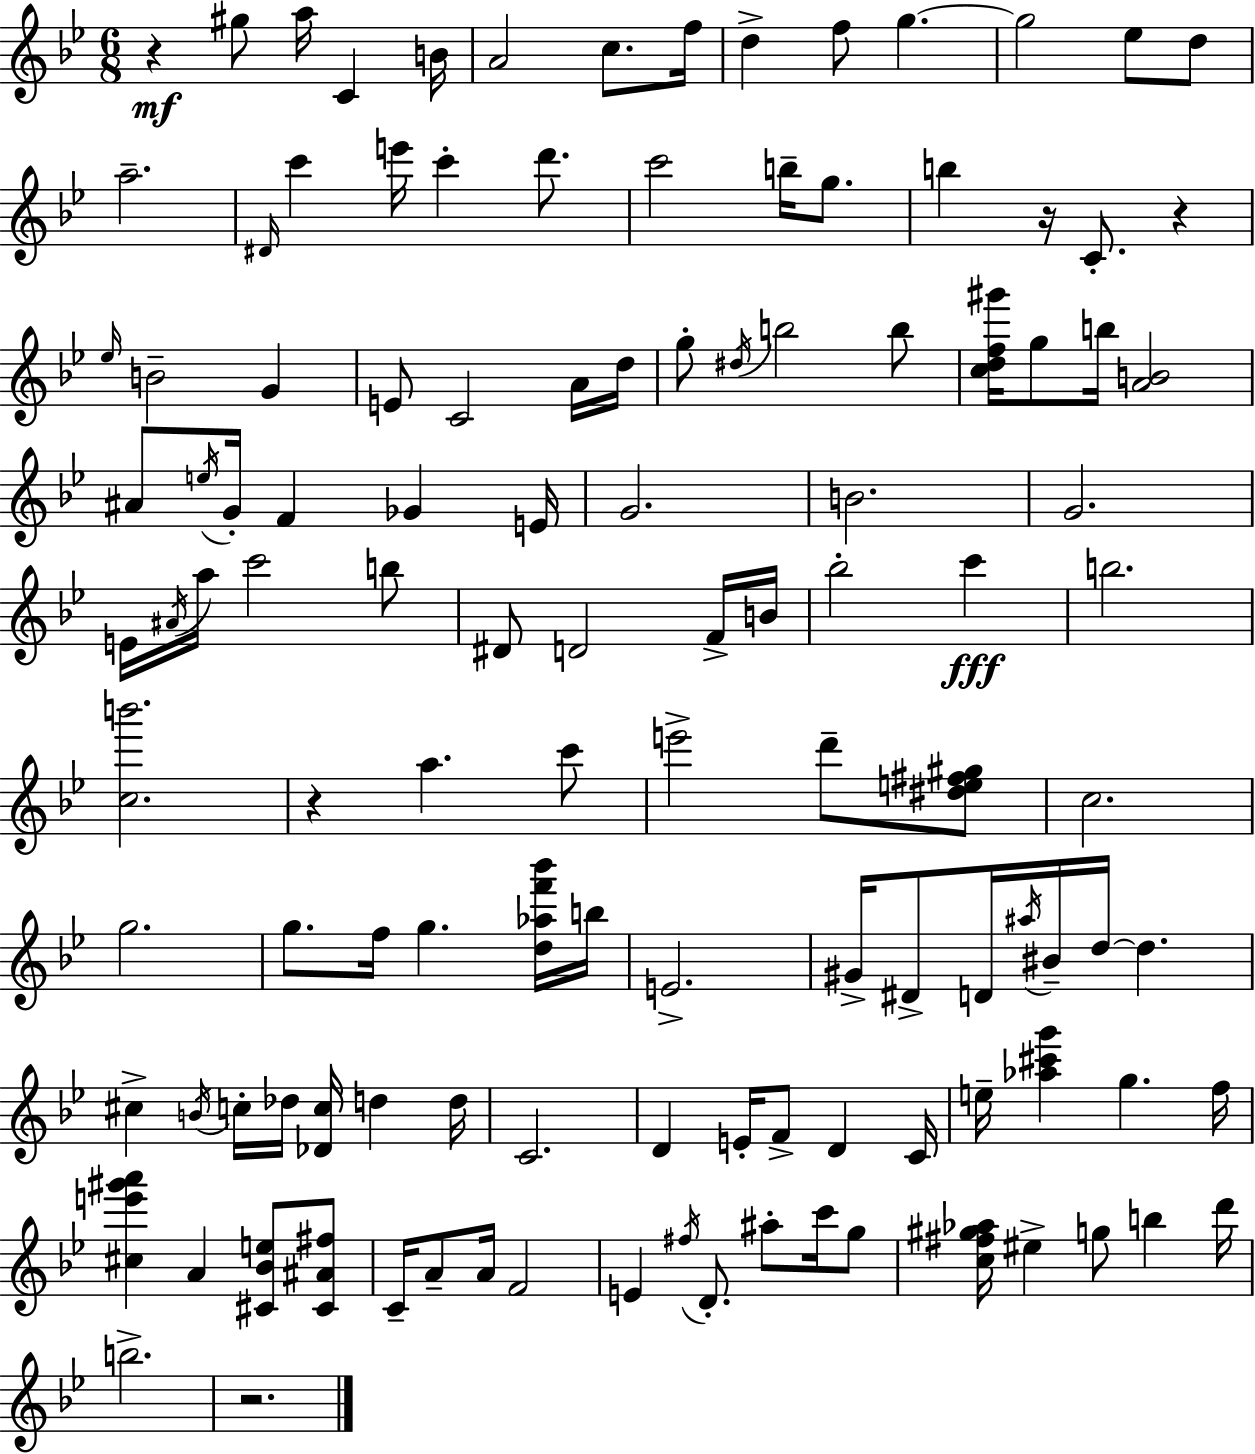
{
  \clef treble
  \numericTimeSignature
  \time 6/8
  \key bes \major
  r4\mf gis''8 a''16 c'4 b'16 | a'2 c''8. f''16 | d''4-> f''8 g''4.~ | g''2 ees''8 d''8 | \break a''2.-- | \grace { dis'16 } c'''4 e'''16 c'''4-. d'''8. | c'''2 b''16-- g''8. | b''4 r16 c'8.-. r4 | \break \grace { ees''16 } b'2-- g'4 | e'8 c'2 a'16 d''16 | g''8-. \acciaccatura { dis''16 } b''2 b''8 | <c'' d'' f'' gis'''>16 g''8 b''16 <a' b'>2 | \break ais'8 \acciaccatura { e''16 } g'16-. f'4 ges'4 e'16 | g'2. | b'2. | g'2. | \break e'16 \acciaccatura { ais'16 } a''16 c'''2 b''8 | dis'8 d'2 f'16-> b'16 | bes''2-. c'''4\fff | b''2. | \break <c'' b'''>2. | r4 a''4. c'''8 | e'''2-> d'''8-- <dis'' e'' fis'' gis''>8 | c''2. | \break g''2. | g''8. f''16 g''4. <d'' aes'' f''' bes'''>16 b''16 | e'2.-> | gis'16-> dis'8-> d'16 \acciaccatura { ais''16 } bis'16-- d''16~ d''4. | \break cis''4-> \acciaccatura { b'16 } c''16-. des''16 <des' c''>16 d''4 d''16 | c'2. | d'4 e'16-. f'8-> d'4 c'16 | e''16-- <aes'' cis''' g'''>4 g''4. f''16 | \break <cis'' e''' gis''' a'''>4 a'4 <cis' bes' e''>8 <cis' ais' fis''>8 | c'16-- a'8-- a'16 f'2 | e'4 \acciaccatura { fis''16 } d'8.-. ais''8-. c'''16 g''8 | <c'' fis'' gis'' aes''>16 eis''4-> g''8 b''4 d'''16 | \break b''2.-> | r2. | \bar "|."
}